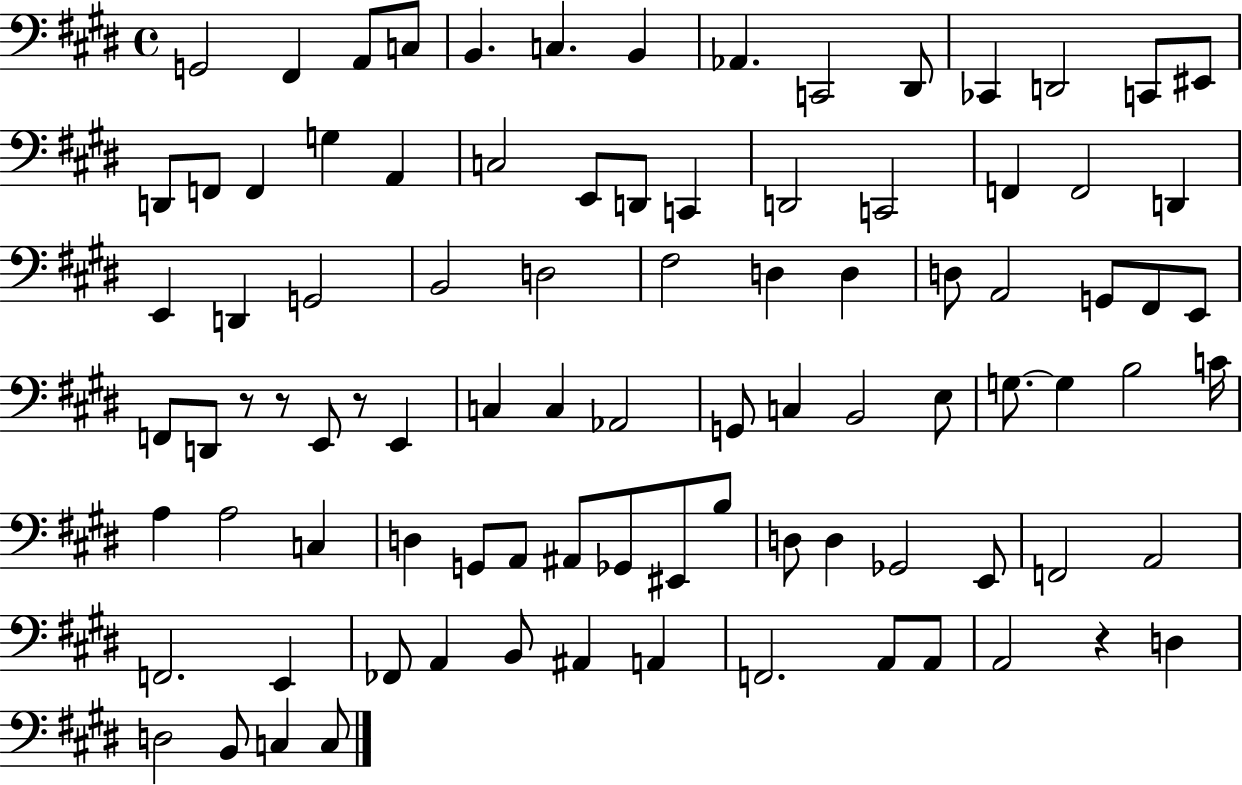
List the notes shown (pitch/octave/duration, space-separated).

G2/h F#2/q A2/e C3/e B2/q. C3/q. B2/q Ab2/q. C2/h D#2/e Cb2/q D2/h C2/e E#2/e D2/e F2/e F2/q G3/q A2/q C3/h E2/e D2/e C2/q D2/h C2/h F2/q F2/h D2/q E2/q D2/q G2/h B2/h D3/h F#3/h D3/q D3/q D3/e A2/h G2/e F#2/e E2/e F2/e D2/e R/e R/e E2/e R/e E2/q C3/q C3/q Ab2/h G2/e C3/q B2/h E3/e G3/e. G3/q B3/h C4/s A3/q A3/h C3/q D3/q G2/e A2/e A#2/e Gb2/e E#2/e B3/e D3/e D3/q Gb2/h E2/e F2/h A2/h F2/h. E2/q Fb2/e A2/q B2/e A#2/q A2/q F2/h. A2/e A2/e A2/h R/q D3/q D3/h B2/e C3/q C3/e